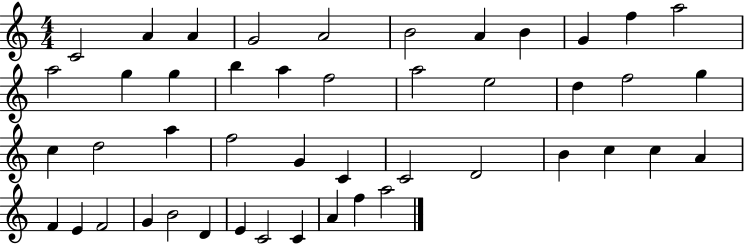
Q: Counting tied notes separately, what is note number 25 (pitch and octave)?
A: A5